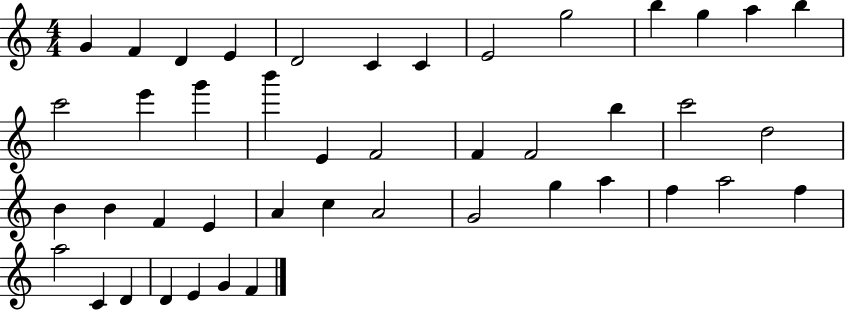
X:1
T:
M:4/4
L:1/8
K:C
G2 F2 D2 E2 | D4 C2 C2 | E4 g4 | b2 g2 a2 b2 |
c'4 e'2 g'2 | b'2 E2 F4 | F2 F4 b2 | c'4 d4 |
B2 B2 F2 E2 | A2 c2 A4 | G4 g2 a2 | f2 a4 f2 |
a4 C2 D2 | D2 E2 G2 F2 |]